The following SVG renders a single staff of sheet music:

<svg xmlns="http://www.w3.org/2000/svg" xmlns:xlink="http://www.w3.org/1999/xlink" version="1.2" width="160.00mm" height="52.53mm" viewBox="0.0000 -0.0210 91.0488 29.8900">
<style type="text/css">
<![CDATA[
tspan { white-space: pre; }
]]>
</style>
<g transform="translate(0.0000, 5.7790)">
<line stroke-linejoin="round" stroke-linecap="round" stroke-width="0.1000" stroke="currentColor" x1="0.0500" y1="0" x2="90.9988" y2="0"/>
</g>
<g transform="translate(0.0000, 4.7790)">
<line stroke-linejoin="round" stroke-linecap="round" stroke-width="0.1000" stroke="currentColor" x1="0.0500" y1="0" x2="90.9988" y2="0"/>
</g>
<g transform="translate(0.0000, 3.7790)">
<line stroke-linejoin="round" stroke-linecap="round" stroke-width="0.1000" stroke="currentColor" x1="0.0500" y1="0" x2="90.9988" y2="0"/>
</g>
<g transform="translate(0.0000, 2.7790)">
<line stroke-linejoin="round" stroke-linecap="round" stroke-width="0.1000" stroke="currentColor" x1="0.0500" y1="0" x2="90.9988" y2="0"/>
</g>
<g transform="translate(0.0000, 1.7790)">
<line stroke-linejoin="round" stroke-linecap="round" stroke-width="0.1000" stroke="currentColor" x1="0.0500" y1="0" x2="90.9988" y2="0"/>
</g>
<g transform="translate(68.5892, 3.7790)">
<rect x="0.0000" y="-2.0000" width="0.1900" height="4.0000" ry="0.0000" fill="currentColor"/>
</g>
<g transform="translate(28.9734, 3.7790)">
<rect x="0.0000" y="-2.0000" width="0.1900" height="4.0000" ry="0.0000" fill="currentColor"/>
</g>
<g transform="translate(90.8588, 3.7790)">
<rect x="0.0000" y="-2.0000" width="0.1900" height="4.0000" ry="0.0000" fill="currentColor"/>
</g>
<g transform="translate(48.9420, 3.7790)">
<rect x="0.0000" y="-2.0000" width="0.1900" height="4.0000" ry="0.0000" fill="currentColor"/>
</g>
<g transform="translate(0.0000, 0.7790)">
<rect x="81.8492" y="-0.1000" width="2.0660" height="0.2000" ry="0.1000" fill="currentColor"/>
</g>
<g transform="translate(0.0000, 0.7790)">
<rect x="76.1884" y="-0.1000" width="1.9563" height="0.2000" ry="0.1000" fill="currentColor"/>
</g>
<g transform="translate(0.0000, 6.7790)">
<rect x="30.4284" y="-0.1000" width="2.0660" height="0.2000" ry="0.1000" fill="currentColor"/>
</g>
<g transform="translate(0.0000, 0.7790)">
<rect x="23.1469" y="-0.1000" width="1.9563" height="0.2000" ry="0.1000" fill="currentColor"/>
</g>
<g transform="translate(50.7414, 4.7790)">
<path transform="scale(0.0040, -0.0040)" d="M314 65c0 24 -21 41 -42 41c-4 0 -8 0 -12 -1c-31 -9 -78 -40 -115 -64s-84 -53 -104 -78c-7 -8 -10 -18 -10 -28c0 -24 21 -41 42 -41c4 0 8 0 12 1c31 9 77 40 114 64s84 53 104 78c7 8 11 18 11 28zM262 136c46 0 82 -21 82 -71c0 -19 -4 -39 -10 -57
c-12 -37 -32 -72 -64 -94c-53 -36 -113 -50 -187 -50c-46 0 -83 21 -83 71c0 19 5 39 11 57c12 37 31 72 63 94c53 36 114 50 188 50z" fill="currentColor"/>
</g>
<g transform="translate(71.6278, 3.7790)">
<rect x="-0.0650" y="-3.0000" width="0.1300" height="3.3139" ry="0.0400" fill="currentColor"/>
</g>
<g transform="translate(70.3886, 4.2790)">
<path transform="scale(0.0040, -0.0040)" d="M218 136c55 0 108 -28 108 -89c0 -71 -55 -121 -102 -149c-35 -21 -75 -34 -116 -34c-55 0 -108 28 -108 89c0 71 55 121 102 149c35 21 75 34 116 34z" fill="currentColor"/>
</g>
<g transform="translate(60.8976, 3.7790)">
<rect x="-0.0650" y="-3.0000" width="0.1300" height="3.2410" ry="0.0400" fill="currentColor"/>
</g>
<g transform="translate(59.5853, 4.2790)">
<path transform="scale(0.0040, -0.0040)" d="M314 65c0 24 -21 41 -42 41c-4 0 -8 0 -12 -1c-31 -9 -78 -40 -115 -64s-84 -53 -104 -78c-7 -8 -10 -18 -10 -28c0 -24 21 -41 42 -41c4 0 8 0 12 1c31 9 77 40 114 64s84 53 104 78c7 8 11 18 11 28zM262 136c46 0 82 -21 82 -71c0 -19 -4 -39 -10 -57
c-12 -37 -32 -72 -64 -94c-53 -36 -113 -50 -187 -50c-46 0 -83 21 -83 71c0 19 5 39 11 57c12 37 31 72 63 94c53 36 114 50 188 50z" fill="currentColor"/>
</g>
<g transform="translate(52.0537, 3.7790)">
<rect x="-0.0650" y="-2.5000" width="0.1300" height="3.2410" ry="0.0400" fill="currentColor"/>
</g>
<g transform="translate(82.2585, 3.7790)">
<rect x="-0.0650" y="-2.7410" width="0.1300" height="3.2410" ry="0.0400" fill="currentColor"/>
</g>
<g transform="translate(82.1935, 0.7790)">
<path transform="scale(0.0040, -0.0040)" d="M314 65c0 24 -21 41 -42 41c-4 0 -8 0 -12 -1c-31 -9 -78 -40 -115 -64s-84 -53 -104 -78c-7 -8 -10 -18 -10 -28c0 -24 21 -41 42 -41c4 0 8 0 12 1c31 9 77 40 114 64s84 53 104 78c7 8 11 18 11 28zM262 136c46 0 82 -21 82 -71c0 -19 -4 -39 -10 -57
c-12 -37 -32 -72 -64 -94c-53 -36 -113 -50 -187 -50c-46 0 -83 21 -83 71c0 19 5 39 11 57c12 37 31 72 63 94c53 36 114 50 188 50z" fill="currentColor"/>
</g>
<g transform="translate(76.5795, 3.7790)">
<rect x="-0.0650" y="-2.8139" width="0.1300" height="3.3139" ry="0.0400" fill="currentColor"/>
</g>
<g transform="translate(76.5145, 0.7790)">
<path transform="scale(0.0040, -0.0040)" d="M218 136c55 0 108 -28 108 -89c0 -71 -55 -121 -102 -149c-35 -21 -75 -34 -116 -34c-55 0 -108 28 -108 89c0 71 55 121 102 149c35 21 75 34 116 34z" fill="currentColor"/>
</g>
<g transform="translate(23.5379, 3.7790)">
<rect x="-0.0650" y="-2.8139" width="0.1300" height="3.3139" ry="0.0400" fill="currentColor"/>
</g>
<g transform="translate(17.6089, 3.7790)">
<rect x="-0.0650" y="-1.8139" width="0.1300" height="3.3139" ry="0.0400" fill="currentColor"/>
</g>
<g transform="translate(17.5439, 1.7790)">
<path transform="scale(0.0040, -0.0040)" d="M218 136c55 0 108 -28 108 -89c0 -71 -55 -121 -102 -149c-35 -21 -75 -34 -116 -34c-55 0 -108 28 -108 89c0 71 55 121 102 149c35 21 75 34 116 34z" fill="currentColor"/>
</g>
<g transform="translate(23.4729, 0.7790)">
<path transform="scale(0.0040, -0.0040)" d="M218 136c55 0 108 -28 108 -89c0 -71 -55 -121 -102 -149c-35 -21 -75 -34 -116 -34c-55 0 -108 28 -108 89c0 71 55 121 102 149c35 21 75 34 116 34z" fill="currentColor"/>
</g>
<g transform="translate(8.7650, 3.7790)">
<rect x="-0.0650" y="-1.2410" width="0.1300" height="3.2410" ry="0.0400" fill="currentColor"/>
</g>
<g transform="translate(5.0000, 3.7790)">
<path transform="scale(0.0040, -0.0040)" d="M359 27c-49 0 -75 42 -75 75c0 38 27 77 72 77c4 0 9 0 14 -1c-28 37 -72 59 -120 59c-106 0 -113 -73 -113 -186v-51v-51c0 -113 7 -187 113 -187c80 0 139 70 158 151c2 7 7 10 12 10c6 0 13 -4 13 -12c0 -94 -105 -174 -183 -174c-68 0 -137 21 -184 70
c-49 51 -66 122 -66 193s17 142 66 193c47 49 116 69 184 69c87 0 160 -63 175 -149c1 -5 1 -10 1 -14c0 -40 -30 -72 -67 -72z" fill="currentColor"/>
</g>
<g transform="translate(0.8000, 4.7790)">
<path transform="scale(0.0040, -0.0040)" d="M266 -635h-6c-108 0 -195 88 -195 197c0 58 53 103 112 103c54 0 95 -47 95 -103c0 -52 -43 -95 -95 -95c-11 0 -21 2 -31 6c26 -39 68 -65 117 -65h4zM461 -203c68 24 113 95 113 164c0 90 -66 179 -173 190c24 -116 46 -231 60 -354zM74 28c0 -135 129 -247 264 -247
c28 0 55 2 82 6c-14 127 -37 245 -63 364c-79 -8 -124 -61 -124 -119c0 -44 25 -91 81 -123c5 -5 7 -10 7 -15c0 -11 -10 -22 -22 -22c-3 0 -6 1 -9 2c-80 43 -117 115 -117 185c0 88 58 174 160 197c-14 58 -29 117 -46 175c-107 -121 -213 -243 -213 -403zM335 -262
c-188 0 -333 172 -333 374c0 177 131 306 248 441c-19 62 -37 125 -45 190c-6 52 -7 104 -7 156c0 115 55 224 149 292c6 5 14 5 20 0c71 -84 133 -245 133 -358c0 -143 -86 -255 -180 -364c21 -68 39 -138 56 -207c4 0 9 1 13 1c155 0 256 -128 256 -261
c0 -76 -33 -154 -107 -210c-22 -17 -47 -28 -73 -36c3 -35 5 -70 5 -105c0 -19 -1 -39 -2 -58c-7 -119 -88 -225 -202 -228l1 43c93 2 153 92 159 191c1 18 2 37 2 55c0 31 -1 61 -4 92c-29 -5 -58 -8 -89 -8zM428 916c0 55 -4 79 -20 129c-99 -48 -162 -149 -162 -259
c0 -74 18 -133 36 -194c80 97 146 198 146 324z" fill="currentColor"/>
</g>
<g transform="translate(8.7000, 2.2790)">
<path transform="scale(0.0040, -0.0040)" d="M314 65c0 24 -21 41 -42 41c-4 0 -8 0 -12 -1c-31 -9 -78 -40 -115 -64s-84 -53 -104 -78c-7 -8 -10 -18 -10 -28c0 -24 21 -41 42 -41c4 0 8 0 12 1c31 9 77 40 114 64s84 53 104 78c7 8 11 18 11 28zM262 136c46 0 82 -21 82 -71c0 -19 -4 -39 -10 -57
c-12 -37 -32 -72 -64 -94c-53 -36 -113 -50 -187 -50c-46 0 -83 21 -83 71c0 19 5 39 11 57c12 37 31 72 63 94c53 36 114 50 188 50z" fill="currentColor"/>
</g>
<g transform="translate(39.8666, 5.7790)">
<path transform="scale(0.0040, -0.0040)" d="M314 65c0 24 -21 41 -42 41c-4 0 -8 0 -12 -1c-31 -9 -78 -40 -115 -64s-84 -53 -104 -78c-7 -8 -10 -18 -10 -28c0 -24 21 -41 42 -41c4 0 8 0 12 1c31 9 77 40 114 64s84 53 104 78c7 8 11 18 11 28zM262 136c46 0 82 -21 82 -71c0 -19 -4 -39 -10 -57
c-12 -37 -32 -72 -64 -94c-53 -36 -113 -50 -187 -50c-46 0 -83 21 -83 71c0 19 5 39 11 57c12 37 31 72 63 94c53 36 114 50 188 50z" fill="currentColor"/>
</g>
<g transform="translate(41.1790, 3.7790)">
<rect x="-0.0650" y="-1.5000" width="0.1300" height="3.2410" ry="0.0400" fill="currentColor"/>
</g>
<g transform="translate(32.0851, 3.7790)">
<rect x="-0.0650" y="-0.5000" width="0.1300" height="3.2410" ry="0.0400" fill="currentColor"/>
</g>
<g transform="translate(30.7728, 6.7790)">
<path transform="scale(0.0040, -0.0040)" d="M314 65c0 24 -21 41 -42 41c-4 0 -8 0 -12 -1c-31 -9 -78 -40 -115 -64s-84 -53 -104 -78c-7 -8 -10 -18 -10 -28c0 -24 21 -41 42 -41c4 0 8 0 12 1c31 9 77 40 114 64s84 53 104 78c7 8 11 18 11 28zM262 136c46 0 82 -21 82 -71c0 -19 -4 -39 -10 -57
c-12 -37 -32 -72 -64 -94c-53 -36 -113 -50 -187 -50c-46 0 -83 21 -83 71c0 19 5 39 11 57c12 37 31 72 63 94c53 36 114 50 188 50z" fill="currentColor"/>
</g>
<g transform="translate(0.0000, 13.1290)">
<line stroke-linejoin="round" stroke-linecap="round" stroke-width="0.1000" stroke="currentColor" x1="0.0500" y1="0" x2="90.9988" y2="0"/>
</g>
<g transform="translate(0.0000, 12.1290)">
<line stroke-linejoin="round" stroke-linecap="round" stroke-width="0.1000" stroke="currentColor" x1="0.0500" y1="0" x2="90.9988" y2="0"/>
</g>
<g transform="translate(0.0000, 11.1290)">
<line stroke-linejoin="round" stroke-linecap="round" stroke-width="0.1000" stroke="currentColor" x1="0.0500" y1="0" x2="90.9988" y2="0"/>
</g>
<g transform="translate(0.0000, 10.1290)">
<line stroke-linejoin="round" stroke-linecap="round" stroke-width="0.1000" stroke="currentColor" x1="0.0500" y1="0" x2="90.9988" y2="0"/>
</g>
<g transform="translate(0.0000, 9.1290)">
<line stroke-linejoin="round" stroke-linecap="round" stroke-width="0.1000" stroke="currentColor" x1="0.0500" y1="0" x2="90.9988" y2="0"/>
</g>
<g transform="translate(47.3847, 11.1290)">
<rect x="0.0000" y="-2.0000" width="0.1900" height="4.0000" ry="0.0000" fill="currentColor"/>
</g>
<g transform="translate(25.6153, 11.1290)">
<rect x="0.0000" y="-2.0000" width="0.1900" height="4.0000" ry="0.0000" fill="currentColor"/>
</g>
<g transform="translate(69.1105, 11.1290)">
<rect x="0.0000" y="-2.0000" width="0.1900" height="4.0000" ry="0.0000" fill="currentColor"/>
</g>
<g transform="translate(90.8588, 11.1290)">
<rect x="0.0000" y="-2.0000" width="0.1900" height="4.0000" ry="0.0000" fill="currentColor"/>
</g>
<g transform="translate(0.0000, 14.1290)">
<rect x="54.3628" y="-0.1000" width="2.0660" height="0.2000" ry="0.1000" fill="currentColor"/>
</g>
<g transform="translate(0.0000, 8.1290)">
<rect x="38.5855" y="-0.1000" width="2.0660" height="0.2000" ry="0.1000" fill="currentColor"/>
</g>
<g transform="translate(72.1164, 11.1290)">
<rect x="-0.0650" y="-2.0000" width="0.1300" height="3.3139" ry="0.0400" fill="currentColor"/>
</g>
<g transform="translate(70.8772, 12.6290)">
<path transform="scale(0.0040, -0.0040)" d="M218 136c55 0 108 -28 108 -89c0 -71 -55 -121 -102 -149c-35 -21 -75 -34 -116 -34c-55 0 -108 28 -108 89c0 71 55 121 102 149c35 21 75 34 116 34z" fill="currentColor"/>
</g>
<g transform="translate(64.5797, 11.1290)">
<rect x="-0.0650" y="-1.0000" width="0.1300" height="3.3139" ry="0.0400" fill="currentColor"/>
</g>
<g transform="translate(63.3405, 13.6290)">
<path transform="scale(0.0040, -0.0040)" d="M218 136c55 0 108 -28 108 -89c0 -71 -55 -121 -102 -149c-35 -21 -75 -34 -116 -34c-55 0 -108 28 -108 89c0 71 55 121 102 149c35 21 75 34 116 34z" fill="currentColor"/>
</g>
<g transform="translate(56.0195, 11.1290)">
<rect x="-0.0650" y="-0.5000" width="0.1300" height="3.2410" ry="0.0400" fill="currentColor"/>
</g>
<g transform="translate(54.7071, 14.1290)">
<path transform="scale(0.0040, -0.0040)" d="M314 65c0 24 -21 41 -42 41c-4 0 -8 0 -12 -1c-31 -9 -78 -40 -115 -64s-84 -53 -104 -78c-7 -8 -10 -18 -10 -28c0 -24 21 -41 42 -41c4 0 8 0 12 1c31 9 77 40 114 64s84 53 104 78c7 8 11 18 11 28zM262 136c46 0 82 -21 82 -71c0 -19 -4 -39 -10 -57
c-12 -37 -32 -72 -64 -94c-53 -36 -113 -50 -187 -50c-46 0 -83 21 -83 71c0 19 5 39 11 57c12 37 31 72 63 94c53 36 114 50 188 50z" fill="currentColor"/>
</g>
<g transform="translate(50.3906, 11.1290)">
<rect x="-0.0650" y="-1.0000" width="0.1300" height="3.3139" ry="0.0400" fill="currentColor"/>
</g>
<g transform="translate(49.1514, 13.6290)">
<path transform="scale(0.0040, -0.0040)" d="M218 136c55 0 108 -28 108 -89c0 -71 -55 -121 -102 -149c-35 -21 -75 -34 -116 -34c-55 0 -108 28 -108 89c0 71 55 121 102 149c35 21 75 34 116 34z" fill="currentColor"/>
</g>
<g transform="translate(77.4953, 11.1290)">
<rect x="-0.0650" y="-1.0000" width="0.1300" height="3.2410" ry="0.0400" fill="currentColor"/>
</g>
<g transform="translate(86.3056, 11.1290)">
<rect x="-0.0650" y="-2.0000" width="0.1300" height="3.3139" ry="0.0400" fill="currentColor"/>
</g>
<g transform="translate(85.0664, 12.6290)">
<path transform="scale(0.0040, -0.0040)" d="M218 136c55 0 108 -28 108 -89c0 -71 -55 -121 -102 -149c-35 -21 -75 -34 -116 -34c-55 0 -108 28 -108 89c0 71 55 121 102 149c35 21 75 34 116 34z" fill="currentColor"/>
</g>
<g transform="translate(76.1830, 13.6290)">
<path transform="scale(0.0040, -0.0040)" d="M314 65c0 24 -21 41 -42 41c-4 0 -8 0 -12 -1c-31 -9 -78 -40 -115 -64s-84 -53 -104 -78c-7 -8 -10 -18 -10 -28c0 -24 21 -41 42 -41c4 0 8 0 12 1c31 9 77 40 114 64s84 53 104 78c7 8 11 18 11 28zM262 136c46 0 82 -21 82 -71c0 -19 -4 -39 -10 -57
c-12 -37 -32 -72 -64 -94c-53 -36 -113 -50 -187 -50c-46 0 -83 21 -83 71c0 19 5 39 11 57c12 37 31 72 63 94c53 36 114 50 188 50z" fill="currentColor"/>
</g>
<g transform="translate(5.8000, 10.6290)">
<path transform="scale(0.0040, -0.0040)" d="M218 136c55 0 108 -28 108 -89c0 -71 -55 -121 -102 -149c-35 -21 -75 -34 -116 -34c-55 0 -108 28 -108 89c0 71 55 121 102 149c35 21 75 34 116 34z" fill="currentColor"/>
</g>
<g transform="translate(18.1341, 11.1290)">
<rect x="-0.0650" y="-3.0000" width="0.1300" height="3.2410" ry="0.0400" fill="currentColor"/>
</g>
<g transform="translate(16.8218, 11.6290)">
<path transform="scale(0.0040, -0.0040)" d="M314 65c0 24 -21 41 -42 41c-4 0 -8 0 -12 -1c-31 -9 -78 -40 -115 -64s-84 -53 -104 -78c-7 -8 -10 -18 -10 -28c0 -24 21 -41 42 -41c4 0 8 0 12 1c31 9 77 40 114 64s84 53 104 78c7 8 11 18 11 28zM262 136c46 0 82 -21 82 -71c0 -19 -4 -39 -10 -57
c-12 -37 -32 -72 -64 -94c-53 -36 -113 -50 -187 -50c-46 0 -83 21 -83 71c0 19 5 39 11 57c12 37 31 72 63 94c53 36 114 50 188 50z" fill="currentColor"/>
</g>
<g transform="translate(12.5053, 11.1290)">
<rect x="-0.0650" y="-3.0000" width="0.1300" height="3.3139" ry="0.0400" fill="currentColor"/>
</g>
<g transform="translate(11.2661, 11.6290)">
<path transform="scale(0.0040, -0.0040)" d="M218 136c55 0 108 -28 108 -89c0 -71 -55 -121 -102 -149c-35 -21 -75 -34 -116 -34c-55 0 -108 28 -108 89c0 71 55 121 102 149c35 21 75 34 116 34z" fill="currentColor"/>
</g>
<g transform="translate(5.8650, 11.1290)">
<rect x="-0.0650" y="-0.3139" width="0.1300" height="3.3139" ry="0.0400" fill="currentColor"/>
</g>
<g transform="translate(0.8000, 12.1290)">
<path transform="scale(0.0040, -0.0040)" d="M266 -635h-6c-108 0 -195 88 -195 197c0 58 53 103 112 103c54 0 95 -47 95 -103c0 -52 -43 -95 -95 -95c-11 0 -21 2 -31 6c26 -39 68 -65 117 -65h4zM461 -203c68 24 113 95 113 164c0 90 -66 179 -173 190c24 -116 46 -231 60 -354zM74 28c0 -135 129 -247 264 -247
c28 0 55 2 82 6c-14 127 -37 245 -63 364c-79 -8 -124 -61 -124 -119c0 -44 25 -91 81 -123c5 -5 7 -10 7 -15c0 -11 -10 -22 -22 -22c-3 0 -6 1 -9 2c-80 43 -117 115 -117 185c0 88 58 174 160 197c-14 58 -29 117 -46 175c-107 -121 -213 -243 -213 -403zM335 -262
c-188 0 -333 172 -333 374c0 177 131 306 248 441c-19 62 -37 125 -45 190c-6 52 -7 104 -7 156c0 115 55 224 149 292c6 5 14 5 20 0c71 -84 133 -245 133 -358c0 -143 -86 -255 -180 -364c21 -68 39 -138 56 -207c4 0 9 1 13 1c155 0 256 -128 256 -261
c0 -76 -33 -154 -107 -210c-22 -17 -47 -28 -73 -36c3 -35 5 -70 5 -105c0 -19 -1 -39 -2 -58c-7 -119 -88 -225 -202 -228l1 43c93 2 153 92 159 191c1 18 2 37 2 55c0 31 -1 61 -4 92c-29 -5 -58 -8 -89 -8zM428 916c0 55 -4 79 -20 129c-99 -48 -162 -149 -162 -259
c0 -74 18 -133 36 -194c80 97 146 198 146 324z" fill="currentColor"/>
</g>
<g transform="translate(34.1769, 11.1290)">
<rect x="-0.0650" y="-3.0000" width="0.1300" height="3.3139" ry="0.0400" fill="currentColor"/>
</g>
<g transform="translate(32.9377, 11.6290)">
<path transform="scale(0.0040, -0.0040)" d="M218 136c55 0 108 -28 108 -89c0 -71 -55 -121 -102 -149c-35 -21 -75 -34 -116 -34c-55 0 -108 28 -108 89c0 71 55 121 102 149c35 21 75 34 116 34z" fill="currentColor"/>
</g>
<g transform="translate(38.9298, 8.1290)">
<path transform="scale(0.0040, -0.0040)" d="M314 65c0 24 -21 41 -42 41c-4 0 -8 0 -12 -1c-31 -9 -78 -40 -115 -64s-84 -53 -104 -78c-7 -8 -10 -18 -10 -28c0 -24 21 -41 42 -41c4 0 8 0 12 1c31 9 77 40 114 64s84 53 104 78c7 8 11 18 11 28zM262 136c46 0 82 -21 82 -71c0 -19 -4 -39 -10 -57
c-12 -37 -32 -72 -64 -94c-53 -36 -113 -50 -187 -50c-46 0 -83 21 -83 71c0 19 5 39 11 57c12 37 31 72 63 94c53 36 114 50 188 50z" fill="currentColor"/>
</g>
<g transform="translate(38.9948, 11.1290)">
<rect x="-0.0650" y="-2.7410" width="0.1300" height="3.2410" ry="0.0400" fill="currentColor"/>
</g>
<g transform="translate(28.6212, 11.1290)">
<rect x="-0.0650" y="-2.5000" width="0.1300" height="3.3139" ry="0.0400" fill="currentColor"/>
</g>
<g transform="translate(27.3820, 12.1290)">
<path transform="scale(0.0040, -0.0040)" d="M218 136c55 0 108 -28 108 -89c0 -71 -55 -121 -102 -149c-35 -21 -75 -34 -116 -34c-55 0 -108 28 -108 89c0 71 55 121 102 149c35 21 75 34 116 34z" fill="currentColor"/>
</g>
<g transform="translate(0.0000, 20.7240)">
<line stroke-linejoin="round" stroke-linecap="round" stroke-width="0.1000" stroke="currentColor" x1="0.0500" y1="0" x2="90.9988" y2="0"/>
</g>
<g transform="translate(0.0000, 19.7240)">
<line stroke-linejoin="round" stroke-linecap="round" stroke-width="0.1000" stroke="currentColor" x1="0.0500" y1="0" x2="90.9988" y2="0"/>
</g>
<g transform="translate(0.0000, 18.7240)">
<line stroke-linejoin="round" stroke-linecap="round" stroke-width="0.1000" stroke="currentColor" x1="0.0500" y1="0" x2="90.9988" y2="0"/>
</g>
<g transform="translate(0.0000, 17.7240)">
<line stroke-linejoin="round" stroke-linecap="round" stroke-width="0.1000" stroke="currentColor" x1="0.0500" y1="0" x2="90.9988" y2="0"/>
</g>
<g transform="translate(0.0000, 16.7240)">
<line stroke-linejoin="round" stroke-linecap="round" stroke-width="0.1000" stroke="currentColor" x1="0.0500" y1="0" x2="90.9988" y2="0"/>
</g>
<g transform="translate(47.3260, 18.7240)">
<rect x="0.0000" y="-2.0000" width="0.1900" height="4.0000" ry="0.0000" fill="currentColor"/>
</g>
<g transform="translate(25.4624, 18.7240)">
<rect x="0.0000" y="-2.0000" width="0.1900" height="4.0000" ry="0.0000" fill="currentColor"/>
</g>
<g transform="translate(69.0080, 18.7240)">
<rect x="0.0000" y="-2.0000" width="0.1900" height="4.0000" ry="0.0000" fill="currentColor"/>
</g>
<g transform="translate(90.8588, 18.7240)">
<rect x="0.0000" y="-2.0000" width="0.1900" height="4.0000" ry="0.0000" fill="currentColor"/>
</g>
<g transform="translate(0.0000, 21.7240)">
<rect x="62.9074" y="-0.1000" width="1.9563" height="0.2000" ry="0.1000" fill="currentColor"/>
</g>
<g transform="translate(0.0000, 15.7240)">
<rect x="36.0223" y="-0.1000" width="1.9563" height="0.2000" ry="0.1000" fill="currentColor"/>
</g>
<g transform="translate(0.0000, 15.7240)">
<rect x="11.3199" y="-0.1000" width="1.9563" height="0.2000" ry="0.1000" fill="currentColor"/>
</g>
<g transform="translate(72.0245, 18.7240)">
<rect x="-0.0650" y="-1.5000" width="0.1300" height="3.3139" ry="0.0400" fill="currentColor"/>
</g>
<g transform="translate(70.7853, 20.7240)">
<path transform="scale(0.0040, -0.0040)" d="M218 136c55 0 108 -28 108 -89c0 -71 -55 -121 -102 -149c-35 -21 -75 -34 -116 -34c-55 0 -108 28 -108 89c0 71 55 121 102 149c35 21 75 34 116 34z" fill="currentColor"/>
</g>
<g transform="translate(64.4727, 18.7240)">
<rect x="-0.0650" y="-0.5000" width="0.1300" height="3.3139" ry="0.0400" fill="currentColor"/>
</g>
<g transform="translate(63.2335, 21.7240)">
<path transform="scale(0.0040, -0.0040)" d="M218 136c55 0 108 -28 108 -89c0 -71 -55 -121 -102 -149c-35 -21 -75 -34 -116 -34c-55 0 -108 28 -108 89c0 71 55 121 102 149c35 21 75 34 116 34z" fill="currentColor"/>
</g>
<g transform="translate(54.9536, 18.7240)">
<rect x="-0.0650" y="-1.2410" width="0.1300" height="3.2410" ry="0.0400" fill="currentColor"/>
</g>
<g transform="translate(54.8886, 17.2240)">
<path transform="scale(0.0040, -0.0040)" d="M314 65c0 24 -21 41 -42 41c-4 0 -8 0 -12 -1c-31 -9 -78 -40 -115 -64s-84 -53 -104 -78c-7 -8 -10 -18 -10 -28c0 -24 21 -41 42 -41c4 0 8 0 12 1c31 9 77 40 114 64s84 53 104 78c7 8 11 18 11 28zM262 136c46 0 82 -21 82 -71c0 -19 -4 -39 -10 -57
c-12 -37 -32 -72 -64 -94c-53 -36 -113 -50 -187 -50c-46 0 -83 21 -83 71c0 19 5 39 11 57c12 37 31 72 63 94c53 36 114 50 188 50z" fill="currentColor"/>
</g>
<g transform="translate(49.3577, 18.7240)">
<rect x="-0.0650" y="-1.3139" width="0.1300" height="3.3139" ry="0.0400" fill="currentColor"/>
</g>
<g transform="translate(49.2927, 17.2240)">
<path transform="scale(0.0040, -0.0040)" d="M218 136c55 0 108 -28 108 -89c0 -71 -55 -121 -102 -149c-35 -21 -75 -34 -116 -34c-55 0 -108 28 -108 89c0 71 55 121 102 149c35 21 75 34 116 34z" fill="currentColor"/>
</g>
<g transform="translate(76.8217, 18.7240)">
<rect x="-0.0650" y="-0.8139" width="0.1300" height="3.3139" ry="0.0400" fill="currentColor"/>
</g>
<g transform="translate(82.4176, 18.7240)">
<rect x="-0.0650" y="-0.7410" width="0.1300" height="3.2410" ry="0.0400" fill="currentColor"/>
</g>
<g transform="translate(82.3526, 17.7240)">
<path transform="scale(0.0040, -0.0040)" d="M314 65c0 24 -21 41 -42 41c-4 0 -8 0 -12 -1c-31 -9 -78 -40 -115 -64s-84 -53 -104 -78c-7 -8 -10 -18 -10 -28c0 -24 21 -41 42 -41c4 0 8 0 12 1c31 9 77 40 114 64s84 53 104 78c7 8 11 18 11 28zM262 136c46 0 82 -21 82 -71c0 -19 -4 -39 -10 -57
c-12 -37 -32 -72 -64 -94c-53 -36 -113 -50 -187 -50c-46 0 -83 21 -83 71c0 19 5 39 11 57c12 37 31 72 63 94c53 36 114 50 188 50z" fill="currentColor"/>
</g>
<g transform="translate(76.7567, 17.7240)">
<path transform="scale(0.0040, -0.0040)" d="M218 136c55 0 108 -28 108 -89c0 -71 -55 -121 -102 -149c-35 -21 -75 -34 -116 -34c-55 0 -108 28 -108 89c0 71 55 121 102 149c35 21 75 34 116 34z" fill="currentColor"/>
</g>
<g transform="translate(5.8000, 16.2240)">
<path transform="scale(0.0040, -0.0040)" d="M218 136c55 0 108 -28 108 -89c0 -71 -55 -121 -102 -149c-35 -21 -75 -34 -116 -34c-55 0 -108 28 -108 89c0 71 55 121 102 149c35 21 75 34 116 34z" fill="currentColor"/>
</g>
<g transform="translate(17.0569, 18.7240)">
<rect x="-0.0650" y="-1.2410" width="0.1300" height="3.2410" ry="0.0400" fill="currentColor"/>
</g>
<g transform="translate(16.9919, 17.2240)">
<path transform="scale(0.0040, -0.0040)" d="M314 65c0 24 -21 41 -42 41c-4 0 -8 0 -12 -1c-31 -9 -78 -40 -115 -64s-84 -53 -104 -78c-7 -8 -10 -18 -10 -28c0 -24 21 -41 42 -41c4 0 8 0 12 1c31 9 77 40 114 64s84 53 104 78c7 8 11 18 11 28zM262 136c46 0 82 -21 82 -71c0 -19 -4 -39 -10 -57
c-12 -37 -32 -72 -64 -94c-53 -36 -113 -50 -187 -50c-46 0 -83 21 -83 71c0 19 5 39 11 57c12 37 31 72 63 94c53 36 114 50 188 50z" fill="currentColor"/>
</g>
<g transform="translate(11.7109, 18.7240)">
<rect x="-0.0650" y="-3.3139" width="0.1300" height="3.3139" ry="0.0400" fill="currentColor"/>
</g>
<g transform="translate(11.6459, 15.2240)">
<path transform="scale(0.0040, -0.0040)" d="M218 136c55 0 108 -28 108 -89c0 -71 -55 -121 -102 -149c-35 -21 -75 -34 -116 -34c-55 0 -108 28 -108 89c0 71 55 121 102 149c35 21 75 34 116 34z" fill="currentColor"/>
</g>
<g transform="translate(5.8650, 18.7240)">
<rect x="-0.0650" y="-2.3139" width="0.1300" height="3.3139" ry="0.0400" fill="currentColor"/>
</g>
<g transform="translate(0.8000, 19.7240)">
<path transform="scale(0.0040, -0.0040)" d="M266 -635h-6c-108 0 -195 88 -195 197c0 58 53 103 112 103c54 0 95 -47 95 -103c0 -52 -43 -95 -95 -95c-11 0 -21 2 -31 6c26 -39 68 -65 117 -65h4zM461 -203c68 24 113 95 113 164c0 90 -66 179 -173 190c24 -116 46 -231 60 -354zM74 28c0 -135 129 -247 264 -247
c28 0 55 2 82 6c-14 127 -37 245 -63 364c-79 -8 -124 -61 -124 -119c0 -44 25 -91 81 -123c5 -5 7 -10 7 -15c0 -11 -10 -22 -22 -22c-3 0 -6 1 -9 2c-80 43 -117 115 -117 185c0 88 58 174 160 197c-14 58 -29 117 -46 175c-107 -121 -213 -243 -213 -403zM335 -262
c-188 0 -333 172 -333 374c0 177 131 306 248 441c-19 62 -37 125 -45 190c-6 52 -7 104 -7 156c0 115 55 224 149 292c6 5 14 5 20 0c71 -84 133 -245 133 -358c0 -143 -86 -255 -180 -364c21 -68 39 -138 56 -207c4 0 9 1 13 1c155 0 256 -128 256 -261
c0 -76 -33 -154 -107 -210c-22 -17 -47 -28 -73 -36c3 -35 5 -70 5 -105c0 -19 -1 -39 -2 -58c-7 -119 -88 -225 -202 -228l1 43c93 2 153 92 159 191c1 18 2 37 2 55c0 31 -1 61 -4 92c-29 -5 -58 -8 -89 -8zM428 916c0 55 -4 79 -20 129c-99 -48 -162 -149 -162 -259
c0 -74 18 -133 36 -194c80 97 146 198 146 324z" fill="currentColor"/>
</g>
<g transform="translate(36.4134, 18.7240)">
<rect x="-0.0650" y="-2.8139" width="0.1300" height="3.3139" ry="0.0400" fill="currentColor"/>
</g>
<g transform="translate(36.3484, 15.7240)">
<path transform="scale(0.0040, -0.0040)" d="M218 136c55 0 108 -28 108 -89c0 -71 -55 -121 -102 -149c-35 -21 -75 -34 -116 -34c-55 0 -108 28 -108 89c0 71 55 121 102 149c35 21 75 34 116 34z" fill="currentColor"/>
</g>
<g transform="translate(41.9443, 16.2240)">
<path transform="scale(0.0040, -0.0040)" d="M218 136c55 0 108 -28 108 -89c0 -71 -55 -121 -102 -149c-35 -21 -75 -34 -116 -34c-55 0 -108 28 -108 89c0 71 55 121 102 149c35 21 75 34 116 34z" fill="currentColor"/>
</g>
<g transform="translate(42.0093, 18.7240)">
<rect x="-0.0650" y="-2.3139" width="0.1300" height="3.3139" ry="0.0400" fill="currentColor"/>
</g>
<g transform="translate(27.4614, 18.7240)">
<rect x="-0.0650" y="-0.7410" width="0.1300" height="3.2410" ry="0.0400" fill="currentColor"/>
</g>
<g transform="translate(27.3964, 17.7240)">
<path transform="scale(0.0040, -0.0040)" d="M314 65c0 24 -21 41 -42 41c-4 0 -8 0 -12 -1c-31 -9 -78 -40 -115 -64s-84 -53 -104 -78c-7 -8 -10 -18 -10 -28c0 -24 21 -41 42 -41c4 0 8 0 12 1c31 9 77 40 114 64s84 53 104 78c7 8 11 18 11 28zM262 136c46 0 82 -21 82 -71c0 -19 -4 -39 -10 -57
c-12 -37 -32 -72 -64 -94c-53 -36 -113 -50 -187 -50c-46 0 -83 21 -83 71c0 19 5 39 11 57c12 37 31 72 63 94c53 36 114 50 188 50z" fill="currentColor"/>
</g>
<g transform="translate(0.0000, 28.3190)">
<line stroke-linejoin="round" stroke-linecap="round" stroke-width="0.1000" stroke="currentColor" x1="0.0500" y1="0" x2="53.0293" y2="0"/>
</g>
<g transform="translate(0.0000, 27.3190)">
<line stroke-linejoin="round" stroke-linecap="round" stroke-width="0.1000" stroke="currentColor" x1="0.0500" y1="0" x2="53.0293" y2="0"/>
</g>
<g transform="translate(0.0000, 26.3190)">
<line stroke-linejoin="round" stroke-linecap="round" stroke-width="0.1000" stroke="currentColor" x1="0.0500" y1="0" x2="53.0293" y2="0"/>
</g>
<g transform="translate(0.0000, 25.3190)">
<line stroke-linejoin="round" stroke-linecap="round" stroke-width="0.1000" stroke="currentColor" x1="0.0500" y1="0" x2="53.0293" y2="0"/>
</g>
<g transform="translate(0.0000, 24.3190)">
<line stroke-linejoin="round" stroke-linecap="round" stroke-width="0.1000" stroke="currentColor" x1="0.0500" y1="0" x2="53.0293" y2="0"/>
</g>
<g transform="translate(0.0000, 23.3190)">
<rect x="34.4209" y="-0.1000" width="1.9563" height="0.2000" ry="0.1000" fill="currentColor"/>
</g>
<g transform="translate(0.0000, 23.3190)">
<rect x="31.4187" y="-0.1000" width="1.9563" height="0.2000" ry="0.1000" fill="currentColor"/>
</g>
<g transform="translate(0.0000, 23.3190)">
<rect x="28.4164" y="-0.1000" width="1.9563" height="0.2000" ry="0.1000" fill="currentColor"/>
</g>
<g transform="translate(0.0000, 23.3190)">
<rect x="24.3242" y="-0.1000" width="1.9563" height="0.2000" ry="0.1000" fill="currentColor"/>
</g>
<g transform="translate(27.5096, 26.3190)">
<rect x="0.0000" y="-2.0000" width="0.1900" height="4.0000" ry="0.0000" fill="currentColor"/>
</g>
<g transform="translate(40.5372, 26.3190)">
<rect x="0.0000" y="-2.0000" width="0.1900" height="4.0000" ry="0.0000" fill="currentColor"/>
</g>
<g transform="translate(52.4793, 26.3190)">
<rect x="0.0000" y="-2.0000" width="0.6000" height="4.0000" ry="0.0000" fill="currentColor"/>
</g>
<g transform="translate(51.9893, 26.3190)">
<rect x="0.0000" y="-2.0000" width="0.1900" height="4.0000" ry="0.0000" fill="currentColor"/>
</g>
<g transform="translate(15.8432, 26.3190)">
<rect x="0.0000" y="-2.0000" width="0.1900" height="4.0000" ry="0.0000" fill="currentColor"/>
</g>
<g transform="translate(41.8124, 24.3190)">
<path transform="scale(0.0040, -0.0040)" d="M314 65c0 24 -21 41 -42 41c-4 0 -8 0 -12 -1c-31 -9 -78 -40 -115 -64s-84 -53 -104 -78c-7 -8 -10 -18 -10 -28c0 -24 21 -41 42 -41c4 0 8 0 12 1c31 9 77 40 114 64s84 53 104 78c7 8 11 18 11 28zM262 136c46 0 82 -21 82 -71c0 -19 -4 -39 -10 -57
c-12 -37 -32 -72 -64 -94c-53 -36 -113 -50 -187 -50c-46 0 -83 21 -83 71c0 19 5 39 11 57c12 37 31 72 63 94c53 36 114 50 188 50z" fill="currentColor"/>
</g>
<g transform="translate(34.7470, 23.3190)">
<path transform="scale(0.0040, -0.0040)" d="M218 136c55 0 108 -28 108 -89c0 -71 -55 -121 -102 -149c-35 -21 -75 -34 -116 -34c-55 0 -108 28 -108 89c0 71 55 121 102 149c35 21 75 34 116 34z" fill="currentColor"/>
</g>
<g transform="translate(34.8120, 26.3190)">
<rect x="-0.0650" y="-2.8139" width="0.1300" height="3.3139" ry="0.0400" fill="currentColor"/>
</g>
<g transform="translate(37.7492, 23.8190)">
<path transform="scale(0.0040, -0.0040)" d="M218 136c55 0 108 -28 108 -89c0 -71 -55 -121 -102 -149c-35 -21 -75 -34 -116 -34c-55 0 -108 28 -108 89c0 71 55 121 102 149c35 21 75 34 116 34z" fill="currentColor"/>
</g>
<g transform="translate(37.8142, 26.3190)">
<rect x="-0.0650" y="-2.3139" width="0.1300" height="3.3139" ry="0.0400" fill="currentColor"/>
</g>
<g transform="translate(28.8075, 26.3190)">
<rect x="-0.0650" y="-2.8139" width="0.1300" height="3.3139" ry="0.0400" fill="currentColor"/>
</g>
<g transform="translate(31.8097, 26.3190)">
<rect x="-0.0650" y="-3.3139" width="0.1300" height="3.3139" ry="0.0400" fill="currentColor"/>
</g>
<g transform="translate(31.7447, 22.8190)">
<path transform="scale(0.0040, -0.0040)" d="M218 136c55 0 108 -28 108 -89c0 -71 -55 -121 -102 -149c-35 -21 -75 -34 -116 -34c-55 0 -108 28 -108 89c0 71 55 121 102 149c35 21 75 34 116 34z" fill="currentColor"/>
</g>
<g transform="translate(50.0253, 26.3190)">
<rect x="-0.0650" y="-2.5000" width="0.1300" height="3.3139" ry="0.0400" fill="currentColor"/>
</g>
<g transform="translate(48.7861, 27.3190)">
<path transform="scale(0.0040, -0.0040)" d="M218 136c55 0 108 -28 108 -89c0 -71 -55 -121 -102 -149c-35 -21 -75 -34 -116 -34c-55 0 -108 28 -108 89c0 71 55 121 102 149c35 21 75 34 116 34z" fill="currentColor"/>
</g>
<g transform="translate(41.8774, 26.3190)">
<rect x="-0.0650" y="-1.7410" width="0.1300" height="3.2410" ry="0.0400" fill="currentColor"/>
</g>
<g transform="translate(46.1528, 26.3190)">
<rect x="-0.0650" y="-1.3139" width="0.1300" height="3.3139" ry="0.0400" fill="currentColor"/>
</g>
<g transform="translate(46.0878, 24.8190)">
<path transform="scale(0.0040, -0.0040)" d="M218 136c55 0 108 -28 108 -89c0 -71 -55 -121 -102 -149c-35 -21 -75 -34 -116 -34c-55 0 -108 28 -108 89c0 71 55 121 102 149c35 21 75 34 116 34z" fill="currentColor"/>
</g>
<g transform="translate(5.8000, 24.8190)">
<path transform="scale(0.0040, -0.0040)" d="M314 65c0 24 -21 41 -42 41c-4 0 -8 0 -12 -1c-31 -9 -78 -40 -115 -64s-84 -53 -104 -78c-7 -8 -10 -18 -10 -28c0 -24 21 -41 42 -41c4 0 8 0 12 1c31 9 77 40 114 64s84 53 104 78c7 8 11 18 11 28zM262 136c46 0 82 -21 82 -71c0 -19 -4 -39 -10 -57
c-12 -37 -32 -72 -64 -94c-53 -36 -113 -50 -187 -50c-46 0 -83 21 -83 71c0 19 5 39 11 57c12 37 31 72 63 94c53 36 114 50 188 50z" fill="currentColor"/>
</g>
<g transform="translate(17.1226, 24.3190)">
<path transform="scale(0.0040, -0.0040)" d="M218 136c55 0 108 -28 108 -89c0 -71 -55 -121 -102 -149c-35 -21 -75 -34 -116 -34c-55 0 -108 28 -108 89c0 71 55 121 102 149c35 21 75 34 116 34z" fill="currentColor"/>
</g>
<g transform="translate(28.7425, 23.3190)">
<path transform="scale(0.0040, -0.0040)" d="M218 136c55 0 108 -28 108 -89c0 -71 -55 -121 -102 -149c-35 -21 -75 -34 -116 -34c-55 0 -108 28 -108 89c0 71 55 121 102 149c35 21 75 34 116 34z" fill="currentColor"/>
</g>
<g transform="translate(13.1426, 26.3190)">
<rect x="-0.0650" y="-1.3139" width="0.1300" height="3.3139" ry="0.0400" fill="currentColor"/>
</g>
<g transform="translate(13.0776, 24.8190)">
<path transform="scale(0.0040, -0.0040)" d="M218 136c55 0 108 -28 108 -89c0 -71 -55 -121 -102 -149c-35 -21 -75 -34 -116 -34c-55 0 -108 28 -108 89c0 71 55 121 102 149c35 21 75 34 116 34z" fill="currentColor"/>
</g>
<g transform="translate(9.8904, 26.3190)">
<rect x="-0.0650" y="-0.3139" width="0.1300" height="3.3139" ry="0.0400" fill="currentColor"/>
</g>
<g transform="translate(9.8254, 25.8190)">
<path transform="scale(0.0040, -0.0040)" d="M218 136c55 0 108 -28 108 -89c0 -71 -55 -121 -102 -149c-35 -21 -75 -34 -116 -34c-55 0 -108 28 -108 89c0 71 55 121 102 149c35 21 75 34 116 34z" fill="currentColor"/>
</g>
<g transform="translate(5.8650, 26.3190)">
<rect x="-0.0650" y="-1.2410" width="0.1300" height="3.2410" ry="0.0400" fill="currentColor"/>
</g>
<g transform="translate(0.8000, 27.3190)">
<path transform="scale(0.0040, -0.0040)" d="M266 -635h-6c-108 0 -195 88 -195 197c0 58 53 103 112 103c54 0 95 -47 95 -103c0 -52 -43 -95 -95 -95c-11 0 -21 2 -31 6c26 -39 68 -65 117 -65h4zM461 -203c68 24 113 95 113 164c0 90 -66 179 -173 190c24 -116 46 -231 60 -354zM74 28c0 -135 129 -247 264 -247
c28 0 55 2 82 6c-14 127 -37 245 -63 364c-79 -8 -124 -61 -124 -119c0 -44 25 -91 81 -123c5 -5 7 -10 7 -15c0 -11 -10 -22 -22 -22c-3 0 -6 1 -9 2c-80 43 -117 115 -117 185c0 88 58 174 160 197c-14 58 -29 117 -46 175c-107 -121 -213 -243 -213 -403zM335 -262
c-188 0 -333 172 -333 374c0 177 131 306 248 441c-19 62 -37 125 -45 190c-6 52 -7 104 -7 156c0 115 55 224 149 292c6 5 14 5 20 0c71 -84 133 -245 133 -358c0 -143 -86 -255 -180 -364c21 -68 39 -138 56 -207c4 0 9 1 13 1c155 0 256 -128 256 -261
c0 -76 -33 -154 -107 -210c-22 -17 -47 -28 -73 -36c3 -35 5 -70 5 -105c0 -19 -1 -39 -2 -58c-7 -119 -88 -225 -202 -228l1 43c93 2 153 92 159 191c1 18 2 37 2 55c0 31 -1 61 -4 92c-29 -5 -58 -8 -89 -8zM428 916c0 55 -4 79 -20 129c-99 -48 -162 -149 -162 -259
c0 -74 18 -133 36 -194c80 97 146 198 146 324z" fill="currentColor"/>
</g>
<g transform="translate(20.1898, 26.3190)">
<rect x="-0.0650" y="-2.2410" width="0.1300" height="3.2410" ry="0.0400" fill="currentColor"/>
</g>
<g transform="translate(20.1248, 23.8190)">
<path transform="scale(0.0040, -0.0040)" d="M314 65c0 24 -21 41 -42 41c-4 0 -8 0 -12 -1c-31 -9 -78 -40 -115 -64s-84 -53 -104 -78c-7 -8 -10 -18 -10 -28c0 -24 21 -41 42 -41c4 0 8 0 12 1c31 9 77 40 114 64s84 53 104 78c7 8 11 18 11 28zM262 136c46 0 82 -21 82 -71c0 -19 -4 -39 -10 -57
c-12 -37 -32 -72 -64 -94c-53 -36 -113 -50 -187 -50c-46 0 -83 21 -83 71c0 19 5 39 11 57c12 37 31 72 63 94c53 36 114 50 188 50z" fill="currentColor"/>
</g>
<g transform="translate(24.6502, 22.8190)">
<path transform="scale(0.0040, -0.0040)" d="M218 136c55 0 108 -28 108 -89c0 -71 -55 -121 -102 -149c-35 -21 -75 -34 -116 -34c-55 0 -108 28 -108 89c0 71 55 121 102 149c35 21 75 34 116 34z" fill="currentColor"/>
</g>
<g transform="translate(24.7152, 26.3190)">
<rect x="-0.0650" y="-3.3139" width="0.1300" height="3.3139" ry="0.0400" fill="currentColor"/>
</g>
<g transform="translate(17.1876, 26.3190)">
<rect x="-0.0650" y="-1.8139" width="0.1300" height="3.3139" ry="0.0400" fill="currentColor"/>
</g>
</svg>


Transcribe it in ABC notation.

X:1
T:
M:C
L:1/8
K:C
e4 f2 a2 | C4 E4 | G4 A4 | A2 a2 a4 |
c2 A2 A4 | G2 A2 a4 | D2 C4 D2 | F2 D4 F2 |
g2 b2 e4 | d4 a2 g2 | e2 e4 C2 | E2 d2 d4 |
e4 c2 e2 | f2 g4 b2 | a2 b2 a2 g2 | f4 e2 G2 |]